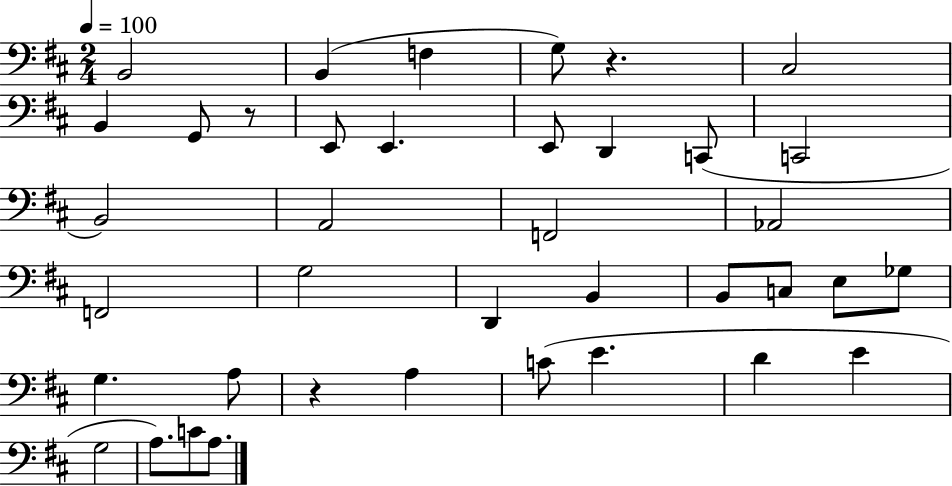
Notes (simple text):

B2/h B2/q F3/q G3/e R/q. C#3/h B2/q G2/e R/e E2/e E2/q. E2/e D2/q C2/e C2/h B2/h A2/h F2/h Ab2/h F2/h G3/h D2/q B2/q B2/e C3/e E3/e Gb3/e G3/q. A3/e R/q A3/q C4/e E4/q. D4/q E4/q G3/h A3/e. C4/e A3/e.